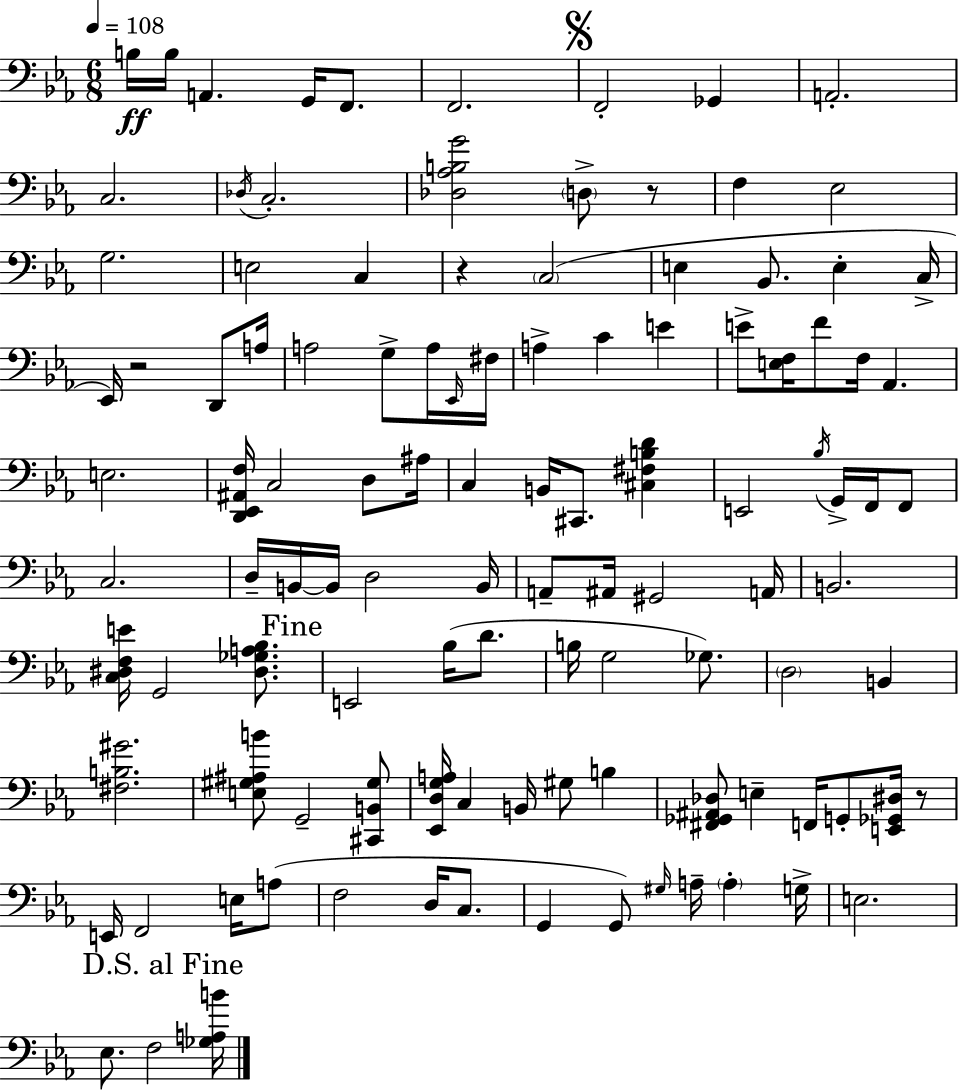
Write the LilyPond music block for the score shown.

{
  \clef bass
  \numericTimeSignature
  \time 6/8
  \key c \minor
  \tempo 4 = 108
  b16\ff b16 a,4. g,16 f,8. | f,2. | \mark \markup { \musicglyph "scripts.segno" } f,2-. ges,4 | a,2.-. | \break c2. | \acciaccatura { des16 } c2.-. | <des aes b g'>2 \parenthesize d8-> r8 | f4 ees2 | \break g2. | e2 c4 | r4 \parenthesize c2( | e4 bes,8. e4-. c16-> | \break ees,16) r2 d,8 a16 | a2 g8-> a16 \grace { ees,16 } fis16 | a4-> c'4 e'4 | e'8-> <e f>16 f'8 f16 aes,4. | \break e2. | <d, ees, ais, f>16 c2 d8 ais16 | c4 b,16 cis,8. <cis fis b d'>4 | e,2 \acciaccatura { bes16 } g,16-> f,16 f,8 | \break c2. | d16-- b,16~ b,16 d2 b,16 | a,8-- ais,16 gis,2 a,16 | b,2. | \break <c dis f e'>16 g,2 <dis ges a bes>8. | \once \override Score.RehearsalMark.break-visibility = #begin-of-line-invisible \once \override Score.RehearsalMark.self-alignment-X = #RIGHT \mark "Fine" e,2 bes16( d'8. | b16 g2 ges8.) | \parenthesize d2 b,4 | \break <fis b gis'>2. | <e gis ais b'>8 g,2-- <cis, b, gis>8 | <ees, d g a>16 c4 b,16 gis8 b4 | <fis, ges, ais, des>8 e4-- f,16 g,8-. <e, ges, dis>16 r8 | \break e,16 f,2 e16 a8( | f2 d16 c8. | g,4 g,8) \grace { gis16 } a16-- \parenthesize a4-. g16-> | e2. | \break ees8. f2 <ges a b'>16 | \once \override Score.RehearsalMark.break-visibility = #begin-of-line-invisible \once \override Score.RehearsalMark.self-alignment-X = #RIGHT \mark "D.S. al Fine" \bar "|."
}